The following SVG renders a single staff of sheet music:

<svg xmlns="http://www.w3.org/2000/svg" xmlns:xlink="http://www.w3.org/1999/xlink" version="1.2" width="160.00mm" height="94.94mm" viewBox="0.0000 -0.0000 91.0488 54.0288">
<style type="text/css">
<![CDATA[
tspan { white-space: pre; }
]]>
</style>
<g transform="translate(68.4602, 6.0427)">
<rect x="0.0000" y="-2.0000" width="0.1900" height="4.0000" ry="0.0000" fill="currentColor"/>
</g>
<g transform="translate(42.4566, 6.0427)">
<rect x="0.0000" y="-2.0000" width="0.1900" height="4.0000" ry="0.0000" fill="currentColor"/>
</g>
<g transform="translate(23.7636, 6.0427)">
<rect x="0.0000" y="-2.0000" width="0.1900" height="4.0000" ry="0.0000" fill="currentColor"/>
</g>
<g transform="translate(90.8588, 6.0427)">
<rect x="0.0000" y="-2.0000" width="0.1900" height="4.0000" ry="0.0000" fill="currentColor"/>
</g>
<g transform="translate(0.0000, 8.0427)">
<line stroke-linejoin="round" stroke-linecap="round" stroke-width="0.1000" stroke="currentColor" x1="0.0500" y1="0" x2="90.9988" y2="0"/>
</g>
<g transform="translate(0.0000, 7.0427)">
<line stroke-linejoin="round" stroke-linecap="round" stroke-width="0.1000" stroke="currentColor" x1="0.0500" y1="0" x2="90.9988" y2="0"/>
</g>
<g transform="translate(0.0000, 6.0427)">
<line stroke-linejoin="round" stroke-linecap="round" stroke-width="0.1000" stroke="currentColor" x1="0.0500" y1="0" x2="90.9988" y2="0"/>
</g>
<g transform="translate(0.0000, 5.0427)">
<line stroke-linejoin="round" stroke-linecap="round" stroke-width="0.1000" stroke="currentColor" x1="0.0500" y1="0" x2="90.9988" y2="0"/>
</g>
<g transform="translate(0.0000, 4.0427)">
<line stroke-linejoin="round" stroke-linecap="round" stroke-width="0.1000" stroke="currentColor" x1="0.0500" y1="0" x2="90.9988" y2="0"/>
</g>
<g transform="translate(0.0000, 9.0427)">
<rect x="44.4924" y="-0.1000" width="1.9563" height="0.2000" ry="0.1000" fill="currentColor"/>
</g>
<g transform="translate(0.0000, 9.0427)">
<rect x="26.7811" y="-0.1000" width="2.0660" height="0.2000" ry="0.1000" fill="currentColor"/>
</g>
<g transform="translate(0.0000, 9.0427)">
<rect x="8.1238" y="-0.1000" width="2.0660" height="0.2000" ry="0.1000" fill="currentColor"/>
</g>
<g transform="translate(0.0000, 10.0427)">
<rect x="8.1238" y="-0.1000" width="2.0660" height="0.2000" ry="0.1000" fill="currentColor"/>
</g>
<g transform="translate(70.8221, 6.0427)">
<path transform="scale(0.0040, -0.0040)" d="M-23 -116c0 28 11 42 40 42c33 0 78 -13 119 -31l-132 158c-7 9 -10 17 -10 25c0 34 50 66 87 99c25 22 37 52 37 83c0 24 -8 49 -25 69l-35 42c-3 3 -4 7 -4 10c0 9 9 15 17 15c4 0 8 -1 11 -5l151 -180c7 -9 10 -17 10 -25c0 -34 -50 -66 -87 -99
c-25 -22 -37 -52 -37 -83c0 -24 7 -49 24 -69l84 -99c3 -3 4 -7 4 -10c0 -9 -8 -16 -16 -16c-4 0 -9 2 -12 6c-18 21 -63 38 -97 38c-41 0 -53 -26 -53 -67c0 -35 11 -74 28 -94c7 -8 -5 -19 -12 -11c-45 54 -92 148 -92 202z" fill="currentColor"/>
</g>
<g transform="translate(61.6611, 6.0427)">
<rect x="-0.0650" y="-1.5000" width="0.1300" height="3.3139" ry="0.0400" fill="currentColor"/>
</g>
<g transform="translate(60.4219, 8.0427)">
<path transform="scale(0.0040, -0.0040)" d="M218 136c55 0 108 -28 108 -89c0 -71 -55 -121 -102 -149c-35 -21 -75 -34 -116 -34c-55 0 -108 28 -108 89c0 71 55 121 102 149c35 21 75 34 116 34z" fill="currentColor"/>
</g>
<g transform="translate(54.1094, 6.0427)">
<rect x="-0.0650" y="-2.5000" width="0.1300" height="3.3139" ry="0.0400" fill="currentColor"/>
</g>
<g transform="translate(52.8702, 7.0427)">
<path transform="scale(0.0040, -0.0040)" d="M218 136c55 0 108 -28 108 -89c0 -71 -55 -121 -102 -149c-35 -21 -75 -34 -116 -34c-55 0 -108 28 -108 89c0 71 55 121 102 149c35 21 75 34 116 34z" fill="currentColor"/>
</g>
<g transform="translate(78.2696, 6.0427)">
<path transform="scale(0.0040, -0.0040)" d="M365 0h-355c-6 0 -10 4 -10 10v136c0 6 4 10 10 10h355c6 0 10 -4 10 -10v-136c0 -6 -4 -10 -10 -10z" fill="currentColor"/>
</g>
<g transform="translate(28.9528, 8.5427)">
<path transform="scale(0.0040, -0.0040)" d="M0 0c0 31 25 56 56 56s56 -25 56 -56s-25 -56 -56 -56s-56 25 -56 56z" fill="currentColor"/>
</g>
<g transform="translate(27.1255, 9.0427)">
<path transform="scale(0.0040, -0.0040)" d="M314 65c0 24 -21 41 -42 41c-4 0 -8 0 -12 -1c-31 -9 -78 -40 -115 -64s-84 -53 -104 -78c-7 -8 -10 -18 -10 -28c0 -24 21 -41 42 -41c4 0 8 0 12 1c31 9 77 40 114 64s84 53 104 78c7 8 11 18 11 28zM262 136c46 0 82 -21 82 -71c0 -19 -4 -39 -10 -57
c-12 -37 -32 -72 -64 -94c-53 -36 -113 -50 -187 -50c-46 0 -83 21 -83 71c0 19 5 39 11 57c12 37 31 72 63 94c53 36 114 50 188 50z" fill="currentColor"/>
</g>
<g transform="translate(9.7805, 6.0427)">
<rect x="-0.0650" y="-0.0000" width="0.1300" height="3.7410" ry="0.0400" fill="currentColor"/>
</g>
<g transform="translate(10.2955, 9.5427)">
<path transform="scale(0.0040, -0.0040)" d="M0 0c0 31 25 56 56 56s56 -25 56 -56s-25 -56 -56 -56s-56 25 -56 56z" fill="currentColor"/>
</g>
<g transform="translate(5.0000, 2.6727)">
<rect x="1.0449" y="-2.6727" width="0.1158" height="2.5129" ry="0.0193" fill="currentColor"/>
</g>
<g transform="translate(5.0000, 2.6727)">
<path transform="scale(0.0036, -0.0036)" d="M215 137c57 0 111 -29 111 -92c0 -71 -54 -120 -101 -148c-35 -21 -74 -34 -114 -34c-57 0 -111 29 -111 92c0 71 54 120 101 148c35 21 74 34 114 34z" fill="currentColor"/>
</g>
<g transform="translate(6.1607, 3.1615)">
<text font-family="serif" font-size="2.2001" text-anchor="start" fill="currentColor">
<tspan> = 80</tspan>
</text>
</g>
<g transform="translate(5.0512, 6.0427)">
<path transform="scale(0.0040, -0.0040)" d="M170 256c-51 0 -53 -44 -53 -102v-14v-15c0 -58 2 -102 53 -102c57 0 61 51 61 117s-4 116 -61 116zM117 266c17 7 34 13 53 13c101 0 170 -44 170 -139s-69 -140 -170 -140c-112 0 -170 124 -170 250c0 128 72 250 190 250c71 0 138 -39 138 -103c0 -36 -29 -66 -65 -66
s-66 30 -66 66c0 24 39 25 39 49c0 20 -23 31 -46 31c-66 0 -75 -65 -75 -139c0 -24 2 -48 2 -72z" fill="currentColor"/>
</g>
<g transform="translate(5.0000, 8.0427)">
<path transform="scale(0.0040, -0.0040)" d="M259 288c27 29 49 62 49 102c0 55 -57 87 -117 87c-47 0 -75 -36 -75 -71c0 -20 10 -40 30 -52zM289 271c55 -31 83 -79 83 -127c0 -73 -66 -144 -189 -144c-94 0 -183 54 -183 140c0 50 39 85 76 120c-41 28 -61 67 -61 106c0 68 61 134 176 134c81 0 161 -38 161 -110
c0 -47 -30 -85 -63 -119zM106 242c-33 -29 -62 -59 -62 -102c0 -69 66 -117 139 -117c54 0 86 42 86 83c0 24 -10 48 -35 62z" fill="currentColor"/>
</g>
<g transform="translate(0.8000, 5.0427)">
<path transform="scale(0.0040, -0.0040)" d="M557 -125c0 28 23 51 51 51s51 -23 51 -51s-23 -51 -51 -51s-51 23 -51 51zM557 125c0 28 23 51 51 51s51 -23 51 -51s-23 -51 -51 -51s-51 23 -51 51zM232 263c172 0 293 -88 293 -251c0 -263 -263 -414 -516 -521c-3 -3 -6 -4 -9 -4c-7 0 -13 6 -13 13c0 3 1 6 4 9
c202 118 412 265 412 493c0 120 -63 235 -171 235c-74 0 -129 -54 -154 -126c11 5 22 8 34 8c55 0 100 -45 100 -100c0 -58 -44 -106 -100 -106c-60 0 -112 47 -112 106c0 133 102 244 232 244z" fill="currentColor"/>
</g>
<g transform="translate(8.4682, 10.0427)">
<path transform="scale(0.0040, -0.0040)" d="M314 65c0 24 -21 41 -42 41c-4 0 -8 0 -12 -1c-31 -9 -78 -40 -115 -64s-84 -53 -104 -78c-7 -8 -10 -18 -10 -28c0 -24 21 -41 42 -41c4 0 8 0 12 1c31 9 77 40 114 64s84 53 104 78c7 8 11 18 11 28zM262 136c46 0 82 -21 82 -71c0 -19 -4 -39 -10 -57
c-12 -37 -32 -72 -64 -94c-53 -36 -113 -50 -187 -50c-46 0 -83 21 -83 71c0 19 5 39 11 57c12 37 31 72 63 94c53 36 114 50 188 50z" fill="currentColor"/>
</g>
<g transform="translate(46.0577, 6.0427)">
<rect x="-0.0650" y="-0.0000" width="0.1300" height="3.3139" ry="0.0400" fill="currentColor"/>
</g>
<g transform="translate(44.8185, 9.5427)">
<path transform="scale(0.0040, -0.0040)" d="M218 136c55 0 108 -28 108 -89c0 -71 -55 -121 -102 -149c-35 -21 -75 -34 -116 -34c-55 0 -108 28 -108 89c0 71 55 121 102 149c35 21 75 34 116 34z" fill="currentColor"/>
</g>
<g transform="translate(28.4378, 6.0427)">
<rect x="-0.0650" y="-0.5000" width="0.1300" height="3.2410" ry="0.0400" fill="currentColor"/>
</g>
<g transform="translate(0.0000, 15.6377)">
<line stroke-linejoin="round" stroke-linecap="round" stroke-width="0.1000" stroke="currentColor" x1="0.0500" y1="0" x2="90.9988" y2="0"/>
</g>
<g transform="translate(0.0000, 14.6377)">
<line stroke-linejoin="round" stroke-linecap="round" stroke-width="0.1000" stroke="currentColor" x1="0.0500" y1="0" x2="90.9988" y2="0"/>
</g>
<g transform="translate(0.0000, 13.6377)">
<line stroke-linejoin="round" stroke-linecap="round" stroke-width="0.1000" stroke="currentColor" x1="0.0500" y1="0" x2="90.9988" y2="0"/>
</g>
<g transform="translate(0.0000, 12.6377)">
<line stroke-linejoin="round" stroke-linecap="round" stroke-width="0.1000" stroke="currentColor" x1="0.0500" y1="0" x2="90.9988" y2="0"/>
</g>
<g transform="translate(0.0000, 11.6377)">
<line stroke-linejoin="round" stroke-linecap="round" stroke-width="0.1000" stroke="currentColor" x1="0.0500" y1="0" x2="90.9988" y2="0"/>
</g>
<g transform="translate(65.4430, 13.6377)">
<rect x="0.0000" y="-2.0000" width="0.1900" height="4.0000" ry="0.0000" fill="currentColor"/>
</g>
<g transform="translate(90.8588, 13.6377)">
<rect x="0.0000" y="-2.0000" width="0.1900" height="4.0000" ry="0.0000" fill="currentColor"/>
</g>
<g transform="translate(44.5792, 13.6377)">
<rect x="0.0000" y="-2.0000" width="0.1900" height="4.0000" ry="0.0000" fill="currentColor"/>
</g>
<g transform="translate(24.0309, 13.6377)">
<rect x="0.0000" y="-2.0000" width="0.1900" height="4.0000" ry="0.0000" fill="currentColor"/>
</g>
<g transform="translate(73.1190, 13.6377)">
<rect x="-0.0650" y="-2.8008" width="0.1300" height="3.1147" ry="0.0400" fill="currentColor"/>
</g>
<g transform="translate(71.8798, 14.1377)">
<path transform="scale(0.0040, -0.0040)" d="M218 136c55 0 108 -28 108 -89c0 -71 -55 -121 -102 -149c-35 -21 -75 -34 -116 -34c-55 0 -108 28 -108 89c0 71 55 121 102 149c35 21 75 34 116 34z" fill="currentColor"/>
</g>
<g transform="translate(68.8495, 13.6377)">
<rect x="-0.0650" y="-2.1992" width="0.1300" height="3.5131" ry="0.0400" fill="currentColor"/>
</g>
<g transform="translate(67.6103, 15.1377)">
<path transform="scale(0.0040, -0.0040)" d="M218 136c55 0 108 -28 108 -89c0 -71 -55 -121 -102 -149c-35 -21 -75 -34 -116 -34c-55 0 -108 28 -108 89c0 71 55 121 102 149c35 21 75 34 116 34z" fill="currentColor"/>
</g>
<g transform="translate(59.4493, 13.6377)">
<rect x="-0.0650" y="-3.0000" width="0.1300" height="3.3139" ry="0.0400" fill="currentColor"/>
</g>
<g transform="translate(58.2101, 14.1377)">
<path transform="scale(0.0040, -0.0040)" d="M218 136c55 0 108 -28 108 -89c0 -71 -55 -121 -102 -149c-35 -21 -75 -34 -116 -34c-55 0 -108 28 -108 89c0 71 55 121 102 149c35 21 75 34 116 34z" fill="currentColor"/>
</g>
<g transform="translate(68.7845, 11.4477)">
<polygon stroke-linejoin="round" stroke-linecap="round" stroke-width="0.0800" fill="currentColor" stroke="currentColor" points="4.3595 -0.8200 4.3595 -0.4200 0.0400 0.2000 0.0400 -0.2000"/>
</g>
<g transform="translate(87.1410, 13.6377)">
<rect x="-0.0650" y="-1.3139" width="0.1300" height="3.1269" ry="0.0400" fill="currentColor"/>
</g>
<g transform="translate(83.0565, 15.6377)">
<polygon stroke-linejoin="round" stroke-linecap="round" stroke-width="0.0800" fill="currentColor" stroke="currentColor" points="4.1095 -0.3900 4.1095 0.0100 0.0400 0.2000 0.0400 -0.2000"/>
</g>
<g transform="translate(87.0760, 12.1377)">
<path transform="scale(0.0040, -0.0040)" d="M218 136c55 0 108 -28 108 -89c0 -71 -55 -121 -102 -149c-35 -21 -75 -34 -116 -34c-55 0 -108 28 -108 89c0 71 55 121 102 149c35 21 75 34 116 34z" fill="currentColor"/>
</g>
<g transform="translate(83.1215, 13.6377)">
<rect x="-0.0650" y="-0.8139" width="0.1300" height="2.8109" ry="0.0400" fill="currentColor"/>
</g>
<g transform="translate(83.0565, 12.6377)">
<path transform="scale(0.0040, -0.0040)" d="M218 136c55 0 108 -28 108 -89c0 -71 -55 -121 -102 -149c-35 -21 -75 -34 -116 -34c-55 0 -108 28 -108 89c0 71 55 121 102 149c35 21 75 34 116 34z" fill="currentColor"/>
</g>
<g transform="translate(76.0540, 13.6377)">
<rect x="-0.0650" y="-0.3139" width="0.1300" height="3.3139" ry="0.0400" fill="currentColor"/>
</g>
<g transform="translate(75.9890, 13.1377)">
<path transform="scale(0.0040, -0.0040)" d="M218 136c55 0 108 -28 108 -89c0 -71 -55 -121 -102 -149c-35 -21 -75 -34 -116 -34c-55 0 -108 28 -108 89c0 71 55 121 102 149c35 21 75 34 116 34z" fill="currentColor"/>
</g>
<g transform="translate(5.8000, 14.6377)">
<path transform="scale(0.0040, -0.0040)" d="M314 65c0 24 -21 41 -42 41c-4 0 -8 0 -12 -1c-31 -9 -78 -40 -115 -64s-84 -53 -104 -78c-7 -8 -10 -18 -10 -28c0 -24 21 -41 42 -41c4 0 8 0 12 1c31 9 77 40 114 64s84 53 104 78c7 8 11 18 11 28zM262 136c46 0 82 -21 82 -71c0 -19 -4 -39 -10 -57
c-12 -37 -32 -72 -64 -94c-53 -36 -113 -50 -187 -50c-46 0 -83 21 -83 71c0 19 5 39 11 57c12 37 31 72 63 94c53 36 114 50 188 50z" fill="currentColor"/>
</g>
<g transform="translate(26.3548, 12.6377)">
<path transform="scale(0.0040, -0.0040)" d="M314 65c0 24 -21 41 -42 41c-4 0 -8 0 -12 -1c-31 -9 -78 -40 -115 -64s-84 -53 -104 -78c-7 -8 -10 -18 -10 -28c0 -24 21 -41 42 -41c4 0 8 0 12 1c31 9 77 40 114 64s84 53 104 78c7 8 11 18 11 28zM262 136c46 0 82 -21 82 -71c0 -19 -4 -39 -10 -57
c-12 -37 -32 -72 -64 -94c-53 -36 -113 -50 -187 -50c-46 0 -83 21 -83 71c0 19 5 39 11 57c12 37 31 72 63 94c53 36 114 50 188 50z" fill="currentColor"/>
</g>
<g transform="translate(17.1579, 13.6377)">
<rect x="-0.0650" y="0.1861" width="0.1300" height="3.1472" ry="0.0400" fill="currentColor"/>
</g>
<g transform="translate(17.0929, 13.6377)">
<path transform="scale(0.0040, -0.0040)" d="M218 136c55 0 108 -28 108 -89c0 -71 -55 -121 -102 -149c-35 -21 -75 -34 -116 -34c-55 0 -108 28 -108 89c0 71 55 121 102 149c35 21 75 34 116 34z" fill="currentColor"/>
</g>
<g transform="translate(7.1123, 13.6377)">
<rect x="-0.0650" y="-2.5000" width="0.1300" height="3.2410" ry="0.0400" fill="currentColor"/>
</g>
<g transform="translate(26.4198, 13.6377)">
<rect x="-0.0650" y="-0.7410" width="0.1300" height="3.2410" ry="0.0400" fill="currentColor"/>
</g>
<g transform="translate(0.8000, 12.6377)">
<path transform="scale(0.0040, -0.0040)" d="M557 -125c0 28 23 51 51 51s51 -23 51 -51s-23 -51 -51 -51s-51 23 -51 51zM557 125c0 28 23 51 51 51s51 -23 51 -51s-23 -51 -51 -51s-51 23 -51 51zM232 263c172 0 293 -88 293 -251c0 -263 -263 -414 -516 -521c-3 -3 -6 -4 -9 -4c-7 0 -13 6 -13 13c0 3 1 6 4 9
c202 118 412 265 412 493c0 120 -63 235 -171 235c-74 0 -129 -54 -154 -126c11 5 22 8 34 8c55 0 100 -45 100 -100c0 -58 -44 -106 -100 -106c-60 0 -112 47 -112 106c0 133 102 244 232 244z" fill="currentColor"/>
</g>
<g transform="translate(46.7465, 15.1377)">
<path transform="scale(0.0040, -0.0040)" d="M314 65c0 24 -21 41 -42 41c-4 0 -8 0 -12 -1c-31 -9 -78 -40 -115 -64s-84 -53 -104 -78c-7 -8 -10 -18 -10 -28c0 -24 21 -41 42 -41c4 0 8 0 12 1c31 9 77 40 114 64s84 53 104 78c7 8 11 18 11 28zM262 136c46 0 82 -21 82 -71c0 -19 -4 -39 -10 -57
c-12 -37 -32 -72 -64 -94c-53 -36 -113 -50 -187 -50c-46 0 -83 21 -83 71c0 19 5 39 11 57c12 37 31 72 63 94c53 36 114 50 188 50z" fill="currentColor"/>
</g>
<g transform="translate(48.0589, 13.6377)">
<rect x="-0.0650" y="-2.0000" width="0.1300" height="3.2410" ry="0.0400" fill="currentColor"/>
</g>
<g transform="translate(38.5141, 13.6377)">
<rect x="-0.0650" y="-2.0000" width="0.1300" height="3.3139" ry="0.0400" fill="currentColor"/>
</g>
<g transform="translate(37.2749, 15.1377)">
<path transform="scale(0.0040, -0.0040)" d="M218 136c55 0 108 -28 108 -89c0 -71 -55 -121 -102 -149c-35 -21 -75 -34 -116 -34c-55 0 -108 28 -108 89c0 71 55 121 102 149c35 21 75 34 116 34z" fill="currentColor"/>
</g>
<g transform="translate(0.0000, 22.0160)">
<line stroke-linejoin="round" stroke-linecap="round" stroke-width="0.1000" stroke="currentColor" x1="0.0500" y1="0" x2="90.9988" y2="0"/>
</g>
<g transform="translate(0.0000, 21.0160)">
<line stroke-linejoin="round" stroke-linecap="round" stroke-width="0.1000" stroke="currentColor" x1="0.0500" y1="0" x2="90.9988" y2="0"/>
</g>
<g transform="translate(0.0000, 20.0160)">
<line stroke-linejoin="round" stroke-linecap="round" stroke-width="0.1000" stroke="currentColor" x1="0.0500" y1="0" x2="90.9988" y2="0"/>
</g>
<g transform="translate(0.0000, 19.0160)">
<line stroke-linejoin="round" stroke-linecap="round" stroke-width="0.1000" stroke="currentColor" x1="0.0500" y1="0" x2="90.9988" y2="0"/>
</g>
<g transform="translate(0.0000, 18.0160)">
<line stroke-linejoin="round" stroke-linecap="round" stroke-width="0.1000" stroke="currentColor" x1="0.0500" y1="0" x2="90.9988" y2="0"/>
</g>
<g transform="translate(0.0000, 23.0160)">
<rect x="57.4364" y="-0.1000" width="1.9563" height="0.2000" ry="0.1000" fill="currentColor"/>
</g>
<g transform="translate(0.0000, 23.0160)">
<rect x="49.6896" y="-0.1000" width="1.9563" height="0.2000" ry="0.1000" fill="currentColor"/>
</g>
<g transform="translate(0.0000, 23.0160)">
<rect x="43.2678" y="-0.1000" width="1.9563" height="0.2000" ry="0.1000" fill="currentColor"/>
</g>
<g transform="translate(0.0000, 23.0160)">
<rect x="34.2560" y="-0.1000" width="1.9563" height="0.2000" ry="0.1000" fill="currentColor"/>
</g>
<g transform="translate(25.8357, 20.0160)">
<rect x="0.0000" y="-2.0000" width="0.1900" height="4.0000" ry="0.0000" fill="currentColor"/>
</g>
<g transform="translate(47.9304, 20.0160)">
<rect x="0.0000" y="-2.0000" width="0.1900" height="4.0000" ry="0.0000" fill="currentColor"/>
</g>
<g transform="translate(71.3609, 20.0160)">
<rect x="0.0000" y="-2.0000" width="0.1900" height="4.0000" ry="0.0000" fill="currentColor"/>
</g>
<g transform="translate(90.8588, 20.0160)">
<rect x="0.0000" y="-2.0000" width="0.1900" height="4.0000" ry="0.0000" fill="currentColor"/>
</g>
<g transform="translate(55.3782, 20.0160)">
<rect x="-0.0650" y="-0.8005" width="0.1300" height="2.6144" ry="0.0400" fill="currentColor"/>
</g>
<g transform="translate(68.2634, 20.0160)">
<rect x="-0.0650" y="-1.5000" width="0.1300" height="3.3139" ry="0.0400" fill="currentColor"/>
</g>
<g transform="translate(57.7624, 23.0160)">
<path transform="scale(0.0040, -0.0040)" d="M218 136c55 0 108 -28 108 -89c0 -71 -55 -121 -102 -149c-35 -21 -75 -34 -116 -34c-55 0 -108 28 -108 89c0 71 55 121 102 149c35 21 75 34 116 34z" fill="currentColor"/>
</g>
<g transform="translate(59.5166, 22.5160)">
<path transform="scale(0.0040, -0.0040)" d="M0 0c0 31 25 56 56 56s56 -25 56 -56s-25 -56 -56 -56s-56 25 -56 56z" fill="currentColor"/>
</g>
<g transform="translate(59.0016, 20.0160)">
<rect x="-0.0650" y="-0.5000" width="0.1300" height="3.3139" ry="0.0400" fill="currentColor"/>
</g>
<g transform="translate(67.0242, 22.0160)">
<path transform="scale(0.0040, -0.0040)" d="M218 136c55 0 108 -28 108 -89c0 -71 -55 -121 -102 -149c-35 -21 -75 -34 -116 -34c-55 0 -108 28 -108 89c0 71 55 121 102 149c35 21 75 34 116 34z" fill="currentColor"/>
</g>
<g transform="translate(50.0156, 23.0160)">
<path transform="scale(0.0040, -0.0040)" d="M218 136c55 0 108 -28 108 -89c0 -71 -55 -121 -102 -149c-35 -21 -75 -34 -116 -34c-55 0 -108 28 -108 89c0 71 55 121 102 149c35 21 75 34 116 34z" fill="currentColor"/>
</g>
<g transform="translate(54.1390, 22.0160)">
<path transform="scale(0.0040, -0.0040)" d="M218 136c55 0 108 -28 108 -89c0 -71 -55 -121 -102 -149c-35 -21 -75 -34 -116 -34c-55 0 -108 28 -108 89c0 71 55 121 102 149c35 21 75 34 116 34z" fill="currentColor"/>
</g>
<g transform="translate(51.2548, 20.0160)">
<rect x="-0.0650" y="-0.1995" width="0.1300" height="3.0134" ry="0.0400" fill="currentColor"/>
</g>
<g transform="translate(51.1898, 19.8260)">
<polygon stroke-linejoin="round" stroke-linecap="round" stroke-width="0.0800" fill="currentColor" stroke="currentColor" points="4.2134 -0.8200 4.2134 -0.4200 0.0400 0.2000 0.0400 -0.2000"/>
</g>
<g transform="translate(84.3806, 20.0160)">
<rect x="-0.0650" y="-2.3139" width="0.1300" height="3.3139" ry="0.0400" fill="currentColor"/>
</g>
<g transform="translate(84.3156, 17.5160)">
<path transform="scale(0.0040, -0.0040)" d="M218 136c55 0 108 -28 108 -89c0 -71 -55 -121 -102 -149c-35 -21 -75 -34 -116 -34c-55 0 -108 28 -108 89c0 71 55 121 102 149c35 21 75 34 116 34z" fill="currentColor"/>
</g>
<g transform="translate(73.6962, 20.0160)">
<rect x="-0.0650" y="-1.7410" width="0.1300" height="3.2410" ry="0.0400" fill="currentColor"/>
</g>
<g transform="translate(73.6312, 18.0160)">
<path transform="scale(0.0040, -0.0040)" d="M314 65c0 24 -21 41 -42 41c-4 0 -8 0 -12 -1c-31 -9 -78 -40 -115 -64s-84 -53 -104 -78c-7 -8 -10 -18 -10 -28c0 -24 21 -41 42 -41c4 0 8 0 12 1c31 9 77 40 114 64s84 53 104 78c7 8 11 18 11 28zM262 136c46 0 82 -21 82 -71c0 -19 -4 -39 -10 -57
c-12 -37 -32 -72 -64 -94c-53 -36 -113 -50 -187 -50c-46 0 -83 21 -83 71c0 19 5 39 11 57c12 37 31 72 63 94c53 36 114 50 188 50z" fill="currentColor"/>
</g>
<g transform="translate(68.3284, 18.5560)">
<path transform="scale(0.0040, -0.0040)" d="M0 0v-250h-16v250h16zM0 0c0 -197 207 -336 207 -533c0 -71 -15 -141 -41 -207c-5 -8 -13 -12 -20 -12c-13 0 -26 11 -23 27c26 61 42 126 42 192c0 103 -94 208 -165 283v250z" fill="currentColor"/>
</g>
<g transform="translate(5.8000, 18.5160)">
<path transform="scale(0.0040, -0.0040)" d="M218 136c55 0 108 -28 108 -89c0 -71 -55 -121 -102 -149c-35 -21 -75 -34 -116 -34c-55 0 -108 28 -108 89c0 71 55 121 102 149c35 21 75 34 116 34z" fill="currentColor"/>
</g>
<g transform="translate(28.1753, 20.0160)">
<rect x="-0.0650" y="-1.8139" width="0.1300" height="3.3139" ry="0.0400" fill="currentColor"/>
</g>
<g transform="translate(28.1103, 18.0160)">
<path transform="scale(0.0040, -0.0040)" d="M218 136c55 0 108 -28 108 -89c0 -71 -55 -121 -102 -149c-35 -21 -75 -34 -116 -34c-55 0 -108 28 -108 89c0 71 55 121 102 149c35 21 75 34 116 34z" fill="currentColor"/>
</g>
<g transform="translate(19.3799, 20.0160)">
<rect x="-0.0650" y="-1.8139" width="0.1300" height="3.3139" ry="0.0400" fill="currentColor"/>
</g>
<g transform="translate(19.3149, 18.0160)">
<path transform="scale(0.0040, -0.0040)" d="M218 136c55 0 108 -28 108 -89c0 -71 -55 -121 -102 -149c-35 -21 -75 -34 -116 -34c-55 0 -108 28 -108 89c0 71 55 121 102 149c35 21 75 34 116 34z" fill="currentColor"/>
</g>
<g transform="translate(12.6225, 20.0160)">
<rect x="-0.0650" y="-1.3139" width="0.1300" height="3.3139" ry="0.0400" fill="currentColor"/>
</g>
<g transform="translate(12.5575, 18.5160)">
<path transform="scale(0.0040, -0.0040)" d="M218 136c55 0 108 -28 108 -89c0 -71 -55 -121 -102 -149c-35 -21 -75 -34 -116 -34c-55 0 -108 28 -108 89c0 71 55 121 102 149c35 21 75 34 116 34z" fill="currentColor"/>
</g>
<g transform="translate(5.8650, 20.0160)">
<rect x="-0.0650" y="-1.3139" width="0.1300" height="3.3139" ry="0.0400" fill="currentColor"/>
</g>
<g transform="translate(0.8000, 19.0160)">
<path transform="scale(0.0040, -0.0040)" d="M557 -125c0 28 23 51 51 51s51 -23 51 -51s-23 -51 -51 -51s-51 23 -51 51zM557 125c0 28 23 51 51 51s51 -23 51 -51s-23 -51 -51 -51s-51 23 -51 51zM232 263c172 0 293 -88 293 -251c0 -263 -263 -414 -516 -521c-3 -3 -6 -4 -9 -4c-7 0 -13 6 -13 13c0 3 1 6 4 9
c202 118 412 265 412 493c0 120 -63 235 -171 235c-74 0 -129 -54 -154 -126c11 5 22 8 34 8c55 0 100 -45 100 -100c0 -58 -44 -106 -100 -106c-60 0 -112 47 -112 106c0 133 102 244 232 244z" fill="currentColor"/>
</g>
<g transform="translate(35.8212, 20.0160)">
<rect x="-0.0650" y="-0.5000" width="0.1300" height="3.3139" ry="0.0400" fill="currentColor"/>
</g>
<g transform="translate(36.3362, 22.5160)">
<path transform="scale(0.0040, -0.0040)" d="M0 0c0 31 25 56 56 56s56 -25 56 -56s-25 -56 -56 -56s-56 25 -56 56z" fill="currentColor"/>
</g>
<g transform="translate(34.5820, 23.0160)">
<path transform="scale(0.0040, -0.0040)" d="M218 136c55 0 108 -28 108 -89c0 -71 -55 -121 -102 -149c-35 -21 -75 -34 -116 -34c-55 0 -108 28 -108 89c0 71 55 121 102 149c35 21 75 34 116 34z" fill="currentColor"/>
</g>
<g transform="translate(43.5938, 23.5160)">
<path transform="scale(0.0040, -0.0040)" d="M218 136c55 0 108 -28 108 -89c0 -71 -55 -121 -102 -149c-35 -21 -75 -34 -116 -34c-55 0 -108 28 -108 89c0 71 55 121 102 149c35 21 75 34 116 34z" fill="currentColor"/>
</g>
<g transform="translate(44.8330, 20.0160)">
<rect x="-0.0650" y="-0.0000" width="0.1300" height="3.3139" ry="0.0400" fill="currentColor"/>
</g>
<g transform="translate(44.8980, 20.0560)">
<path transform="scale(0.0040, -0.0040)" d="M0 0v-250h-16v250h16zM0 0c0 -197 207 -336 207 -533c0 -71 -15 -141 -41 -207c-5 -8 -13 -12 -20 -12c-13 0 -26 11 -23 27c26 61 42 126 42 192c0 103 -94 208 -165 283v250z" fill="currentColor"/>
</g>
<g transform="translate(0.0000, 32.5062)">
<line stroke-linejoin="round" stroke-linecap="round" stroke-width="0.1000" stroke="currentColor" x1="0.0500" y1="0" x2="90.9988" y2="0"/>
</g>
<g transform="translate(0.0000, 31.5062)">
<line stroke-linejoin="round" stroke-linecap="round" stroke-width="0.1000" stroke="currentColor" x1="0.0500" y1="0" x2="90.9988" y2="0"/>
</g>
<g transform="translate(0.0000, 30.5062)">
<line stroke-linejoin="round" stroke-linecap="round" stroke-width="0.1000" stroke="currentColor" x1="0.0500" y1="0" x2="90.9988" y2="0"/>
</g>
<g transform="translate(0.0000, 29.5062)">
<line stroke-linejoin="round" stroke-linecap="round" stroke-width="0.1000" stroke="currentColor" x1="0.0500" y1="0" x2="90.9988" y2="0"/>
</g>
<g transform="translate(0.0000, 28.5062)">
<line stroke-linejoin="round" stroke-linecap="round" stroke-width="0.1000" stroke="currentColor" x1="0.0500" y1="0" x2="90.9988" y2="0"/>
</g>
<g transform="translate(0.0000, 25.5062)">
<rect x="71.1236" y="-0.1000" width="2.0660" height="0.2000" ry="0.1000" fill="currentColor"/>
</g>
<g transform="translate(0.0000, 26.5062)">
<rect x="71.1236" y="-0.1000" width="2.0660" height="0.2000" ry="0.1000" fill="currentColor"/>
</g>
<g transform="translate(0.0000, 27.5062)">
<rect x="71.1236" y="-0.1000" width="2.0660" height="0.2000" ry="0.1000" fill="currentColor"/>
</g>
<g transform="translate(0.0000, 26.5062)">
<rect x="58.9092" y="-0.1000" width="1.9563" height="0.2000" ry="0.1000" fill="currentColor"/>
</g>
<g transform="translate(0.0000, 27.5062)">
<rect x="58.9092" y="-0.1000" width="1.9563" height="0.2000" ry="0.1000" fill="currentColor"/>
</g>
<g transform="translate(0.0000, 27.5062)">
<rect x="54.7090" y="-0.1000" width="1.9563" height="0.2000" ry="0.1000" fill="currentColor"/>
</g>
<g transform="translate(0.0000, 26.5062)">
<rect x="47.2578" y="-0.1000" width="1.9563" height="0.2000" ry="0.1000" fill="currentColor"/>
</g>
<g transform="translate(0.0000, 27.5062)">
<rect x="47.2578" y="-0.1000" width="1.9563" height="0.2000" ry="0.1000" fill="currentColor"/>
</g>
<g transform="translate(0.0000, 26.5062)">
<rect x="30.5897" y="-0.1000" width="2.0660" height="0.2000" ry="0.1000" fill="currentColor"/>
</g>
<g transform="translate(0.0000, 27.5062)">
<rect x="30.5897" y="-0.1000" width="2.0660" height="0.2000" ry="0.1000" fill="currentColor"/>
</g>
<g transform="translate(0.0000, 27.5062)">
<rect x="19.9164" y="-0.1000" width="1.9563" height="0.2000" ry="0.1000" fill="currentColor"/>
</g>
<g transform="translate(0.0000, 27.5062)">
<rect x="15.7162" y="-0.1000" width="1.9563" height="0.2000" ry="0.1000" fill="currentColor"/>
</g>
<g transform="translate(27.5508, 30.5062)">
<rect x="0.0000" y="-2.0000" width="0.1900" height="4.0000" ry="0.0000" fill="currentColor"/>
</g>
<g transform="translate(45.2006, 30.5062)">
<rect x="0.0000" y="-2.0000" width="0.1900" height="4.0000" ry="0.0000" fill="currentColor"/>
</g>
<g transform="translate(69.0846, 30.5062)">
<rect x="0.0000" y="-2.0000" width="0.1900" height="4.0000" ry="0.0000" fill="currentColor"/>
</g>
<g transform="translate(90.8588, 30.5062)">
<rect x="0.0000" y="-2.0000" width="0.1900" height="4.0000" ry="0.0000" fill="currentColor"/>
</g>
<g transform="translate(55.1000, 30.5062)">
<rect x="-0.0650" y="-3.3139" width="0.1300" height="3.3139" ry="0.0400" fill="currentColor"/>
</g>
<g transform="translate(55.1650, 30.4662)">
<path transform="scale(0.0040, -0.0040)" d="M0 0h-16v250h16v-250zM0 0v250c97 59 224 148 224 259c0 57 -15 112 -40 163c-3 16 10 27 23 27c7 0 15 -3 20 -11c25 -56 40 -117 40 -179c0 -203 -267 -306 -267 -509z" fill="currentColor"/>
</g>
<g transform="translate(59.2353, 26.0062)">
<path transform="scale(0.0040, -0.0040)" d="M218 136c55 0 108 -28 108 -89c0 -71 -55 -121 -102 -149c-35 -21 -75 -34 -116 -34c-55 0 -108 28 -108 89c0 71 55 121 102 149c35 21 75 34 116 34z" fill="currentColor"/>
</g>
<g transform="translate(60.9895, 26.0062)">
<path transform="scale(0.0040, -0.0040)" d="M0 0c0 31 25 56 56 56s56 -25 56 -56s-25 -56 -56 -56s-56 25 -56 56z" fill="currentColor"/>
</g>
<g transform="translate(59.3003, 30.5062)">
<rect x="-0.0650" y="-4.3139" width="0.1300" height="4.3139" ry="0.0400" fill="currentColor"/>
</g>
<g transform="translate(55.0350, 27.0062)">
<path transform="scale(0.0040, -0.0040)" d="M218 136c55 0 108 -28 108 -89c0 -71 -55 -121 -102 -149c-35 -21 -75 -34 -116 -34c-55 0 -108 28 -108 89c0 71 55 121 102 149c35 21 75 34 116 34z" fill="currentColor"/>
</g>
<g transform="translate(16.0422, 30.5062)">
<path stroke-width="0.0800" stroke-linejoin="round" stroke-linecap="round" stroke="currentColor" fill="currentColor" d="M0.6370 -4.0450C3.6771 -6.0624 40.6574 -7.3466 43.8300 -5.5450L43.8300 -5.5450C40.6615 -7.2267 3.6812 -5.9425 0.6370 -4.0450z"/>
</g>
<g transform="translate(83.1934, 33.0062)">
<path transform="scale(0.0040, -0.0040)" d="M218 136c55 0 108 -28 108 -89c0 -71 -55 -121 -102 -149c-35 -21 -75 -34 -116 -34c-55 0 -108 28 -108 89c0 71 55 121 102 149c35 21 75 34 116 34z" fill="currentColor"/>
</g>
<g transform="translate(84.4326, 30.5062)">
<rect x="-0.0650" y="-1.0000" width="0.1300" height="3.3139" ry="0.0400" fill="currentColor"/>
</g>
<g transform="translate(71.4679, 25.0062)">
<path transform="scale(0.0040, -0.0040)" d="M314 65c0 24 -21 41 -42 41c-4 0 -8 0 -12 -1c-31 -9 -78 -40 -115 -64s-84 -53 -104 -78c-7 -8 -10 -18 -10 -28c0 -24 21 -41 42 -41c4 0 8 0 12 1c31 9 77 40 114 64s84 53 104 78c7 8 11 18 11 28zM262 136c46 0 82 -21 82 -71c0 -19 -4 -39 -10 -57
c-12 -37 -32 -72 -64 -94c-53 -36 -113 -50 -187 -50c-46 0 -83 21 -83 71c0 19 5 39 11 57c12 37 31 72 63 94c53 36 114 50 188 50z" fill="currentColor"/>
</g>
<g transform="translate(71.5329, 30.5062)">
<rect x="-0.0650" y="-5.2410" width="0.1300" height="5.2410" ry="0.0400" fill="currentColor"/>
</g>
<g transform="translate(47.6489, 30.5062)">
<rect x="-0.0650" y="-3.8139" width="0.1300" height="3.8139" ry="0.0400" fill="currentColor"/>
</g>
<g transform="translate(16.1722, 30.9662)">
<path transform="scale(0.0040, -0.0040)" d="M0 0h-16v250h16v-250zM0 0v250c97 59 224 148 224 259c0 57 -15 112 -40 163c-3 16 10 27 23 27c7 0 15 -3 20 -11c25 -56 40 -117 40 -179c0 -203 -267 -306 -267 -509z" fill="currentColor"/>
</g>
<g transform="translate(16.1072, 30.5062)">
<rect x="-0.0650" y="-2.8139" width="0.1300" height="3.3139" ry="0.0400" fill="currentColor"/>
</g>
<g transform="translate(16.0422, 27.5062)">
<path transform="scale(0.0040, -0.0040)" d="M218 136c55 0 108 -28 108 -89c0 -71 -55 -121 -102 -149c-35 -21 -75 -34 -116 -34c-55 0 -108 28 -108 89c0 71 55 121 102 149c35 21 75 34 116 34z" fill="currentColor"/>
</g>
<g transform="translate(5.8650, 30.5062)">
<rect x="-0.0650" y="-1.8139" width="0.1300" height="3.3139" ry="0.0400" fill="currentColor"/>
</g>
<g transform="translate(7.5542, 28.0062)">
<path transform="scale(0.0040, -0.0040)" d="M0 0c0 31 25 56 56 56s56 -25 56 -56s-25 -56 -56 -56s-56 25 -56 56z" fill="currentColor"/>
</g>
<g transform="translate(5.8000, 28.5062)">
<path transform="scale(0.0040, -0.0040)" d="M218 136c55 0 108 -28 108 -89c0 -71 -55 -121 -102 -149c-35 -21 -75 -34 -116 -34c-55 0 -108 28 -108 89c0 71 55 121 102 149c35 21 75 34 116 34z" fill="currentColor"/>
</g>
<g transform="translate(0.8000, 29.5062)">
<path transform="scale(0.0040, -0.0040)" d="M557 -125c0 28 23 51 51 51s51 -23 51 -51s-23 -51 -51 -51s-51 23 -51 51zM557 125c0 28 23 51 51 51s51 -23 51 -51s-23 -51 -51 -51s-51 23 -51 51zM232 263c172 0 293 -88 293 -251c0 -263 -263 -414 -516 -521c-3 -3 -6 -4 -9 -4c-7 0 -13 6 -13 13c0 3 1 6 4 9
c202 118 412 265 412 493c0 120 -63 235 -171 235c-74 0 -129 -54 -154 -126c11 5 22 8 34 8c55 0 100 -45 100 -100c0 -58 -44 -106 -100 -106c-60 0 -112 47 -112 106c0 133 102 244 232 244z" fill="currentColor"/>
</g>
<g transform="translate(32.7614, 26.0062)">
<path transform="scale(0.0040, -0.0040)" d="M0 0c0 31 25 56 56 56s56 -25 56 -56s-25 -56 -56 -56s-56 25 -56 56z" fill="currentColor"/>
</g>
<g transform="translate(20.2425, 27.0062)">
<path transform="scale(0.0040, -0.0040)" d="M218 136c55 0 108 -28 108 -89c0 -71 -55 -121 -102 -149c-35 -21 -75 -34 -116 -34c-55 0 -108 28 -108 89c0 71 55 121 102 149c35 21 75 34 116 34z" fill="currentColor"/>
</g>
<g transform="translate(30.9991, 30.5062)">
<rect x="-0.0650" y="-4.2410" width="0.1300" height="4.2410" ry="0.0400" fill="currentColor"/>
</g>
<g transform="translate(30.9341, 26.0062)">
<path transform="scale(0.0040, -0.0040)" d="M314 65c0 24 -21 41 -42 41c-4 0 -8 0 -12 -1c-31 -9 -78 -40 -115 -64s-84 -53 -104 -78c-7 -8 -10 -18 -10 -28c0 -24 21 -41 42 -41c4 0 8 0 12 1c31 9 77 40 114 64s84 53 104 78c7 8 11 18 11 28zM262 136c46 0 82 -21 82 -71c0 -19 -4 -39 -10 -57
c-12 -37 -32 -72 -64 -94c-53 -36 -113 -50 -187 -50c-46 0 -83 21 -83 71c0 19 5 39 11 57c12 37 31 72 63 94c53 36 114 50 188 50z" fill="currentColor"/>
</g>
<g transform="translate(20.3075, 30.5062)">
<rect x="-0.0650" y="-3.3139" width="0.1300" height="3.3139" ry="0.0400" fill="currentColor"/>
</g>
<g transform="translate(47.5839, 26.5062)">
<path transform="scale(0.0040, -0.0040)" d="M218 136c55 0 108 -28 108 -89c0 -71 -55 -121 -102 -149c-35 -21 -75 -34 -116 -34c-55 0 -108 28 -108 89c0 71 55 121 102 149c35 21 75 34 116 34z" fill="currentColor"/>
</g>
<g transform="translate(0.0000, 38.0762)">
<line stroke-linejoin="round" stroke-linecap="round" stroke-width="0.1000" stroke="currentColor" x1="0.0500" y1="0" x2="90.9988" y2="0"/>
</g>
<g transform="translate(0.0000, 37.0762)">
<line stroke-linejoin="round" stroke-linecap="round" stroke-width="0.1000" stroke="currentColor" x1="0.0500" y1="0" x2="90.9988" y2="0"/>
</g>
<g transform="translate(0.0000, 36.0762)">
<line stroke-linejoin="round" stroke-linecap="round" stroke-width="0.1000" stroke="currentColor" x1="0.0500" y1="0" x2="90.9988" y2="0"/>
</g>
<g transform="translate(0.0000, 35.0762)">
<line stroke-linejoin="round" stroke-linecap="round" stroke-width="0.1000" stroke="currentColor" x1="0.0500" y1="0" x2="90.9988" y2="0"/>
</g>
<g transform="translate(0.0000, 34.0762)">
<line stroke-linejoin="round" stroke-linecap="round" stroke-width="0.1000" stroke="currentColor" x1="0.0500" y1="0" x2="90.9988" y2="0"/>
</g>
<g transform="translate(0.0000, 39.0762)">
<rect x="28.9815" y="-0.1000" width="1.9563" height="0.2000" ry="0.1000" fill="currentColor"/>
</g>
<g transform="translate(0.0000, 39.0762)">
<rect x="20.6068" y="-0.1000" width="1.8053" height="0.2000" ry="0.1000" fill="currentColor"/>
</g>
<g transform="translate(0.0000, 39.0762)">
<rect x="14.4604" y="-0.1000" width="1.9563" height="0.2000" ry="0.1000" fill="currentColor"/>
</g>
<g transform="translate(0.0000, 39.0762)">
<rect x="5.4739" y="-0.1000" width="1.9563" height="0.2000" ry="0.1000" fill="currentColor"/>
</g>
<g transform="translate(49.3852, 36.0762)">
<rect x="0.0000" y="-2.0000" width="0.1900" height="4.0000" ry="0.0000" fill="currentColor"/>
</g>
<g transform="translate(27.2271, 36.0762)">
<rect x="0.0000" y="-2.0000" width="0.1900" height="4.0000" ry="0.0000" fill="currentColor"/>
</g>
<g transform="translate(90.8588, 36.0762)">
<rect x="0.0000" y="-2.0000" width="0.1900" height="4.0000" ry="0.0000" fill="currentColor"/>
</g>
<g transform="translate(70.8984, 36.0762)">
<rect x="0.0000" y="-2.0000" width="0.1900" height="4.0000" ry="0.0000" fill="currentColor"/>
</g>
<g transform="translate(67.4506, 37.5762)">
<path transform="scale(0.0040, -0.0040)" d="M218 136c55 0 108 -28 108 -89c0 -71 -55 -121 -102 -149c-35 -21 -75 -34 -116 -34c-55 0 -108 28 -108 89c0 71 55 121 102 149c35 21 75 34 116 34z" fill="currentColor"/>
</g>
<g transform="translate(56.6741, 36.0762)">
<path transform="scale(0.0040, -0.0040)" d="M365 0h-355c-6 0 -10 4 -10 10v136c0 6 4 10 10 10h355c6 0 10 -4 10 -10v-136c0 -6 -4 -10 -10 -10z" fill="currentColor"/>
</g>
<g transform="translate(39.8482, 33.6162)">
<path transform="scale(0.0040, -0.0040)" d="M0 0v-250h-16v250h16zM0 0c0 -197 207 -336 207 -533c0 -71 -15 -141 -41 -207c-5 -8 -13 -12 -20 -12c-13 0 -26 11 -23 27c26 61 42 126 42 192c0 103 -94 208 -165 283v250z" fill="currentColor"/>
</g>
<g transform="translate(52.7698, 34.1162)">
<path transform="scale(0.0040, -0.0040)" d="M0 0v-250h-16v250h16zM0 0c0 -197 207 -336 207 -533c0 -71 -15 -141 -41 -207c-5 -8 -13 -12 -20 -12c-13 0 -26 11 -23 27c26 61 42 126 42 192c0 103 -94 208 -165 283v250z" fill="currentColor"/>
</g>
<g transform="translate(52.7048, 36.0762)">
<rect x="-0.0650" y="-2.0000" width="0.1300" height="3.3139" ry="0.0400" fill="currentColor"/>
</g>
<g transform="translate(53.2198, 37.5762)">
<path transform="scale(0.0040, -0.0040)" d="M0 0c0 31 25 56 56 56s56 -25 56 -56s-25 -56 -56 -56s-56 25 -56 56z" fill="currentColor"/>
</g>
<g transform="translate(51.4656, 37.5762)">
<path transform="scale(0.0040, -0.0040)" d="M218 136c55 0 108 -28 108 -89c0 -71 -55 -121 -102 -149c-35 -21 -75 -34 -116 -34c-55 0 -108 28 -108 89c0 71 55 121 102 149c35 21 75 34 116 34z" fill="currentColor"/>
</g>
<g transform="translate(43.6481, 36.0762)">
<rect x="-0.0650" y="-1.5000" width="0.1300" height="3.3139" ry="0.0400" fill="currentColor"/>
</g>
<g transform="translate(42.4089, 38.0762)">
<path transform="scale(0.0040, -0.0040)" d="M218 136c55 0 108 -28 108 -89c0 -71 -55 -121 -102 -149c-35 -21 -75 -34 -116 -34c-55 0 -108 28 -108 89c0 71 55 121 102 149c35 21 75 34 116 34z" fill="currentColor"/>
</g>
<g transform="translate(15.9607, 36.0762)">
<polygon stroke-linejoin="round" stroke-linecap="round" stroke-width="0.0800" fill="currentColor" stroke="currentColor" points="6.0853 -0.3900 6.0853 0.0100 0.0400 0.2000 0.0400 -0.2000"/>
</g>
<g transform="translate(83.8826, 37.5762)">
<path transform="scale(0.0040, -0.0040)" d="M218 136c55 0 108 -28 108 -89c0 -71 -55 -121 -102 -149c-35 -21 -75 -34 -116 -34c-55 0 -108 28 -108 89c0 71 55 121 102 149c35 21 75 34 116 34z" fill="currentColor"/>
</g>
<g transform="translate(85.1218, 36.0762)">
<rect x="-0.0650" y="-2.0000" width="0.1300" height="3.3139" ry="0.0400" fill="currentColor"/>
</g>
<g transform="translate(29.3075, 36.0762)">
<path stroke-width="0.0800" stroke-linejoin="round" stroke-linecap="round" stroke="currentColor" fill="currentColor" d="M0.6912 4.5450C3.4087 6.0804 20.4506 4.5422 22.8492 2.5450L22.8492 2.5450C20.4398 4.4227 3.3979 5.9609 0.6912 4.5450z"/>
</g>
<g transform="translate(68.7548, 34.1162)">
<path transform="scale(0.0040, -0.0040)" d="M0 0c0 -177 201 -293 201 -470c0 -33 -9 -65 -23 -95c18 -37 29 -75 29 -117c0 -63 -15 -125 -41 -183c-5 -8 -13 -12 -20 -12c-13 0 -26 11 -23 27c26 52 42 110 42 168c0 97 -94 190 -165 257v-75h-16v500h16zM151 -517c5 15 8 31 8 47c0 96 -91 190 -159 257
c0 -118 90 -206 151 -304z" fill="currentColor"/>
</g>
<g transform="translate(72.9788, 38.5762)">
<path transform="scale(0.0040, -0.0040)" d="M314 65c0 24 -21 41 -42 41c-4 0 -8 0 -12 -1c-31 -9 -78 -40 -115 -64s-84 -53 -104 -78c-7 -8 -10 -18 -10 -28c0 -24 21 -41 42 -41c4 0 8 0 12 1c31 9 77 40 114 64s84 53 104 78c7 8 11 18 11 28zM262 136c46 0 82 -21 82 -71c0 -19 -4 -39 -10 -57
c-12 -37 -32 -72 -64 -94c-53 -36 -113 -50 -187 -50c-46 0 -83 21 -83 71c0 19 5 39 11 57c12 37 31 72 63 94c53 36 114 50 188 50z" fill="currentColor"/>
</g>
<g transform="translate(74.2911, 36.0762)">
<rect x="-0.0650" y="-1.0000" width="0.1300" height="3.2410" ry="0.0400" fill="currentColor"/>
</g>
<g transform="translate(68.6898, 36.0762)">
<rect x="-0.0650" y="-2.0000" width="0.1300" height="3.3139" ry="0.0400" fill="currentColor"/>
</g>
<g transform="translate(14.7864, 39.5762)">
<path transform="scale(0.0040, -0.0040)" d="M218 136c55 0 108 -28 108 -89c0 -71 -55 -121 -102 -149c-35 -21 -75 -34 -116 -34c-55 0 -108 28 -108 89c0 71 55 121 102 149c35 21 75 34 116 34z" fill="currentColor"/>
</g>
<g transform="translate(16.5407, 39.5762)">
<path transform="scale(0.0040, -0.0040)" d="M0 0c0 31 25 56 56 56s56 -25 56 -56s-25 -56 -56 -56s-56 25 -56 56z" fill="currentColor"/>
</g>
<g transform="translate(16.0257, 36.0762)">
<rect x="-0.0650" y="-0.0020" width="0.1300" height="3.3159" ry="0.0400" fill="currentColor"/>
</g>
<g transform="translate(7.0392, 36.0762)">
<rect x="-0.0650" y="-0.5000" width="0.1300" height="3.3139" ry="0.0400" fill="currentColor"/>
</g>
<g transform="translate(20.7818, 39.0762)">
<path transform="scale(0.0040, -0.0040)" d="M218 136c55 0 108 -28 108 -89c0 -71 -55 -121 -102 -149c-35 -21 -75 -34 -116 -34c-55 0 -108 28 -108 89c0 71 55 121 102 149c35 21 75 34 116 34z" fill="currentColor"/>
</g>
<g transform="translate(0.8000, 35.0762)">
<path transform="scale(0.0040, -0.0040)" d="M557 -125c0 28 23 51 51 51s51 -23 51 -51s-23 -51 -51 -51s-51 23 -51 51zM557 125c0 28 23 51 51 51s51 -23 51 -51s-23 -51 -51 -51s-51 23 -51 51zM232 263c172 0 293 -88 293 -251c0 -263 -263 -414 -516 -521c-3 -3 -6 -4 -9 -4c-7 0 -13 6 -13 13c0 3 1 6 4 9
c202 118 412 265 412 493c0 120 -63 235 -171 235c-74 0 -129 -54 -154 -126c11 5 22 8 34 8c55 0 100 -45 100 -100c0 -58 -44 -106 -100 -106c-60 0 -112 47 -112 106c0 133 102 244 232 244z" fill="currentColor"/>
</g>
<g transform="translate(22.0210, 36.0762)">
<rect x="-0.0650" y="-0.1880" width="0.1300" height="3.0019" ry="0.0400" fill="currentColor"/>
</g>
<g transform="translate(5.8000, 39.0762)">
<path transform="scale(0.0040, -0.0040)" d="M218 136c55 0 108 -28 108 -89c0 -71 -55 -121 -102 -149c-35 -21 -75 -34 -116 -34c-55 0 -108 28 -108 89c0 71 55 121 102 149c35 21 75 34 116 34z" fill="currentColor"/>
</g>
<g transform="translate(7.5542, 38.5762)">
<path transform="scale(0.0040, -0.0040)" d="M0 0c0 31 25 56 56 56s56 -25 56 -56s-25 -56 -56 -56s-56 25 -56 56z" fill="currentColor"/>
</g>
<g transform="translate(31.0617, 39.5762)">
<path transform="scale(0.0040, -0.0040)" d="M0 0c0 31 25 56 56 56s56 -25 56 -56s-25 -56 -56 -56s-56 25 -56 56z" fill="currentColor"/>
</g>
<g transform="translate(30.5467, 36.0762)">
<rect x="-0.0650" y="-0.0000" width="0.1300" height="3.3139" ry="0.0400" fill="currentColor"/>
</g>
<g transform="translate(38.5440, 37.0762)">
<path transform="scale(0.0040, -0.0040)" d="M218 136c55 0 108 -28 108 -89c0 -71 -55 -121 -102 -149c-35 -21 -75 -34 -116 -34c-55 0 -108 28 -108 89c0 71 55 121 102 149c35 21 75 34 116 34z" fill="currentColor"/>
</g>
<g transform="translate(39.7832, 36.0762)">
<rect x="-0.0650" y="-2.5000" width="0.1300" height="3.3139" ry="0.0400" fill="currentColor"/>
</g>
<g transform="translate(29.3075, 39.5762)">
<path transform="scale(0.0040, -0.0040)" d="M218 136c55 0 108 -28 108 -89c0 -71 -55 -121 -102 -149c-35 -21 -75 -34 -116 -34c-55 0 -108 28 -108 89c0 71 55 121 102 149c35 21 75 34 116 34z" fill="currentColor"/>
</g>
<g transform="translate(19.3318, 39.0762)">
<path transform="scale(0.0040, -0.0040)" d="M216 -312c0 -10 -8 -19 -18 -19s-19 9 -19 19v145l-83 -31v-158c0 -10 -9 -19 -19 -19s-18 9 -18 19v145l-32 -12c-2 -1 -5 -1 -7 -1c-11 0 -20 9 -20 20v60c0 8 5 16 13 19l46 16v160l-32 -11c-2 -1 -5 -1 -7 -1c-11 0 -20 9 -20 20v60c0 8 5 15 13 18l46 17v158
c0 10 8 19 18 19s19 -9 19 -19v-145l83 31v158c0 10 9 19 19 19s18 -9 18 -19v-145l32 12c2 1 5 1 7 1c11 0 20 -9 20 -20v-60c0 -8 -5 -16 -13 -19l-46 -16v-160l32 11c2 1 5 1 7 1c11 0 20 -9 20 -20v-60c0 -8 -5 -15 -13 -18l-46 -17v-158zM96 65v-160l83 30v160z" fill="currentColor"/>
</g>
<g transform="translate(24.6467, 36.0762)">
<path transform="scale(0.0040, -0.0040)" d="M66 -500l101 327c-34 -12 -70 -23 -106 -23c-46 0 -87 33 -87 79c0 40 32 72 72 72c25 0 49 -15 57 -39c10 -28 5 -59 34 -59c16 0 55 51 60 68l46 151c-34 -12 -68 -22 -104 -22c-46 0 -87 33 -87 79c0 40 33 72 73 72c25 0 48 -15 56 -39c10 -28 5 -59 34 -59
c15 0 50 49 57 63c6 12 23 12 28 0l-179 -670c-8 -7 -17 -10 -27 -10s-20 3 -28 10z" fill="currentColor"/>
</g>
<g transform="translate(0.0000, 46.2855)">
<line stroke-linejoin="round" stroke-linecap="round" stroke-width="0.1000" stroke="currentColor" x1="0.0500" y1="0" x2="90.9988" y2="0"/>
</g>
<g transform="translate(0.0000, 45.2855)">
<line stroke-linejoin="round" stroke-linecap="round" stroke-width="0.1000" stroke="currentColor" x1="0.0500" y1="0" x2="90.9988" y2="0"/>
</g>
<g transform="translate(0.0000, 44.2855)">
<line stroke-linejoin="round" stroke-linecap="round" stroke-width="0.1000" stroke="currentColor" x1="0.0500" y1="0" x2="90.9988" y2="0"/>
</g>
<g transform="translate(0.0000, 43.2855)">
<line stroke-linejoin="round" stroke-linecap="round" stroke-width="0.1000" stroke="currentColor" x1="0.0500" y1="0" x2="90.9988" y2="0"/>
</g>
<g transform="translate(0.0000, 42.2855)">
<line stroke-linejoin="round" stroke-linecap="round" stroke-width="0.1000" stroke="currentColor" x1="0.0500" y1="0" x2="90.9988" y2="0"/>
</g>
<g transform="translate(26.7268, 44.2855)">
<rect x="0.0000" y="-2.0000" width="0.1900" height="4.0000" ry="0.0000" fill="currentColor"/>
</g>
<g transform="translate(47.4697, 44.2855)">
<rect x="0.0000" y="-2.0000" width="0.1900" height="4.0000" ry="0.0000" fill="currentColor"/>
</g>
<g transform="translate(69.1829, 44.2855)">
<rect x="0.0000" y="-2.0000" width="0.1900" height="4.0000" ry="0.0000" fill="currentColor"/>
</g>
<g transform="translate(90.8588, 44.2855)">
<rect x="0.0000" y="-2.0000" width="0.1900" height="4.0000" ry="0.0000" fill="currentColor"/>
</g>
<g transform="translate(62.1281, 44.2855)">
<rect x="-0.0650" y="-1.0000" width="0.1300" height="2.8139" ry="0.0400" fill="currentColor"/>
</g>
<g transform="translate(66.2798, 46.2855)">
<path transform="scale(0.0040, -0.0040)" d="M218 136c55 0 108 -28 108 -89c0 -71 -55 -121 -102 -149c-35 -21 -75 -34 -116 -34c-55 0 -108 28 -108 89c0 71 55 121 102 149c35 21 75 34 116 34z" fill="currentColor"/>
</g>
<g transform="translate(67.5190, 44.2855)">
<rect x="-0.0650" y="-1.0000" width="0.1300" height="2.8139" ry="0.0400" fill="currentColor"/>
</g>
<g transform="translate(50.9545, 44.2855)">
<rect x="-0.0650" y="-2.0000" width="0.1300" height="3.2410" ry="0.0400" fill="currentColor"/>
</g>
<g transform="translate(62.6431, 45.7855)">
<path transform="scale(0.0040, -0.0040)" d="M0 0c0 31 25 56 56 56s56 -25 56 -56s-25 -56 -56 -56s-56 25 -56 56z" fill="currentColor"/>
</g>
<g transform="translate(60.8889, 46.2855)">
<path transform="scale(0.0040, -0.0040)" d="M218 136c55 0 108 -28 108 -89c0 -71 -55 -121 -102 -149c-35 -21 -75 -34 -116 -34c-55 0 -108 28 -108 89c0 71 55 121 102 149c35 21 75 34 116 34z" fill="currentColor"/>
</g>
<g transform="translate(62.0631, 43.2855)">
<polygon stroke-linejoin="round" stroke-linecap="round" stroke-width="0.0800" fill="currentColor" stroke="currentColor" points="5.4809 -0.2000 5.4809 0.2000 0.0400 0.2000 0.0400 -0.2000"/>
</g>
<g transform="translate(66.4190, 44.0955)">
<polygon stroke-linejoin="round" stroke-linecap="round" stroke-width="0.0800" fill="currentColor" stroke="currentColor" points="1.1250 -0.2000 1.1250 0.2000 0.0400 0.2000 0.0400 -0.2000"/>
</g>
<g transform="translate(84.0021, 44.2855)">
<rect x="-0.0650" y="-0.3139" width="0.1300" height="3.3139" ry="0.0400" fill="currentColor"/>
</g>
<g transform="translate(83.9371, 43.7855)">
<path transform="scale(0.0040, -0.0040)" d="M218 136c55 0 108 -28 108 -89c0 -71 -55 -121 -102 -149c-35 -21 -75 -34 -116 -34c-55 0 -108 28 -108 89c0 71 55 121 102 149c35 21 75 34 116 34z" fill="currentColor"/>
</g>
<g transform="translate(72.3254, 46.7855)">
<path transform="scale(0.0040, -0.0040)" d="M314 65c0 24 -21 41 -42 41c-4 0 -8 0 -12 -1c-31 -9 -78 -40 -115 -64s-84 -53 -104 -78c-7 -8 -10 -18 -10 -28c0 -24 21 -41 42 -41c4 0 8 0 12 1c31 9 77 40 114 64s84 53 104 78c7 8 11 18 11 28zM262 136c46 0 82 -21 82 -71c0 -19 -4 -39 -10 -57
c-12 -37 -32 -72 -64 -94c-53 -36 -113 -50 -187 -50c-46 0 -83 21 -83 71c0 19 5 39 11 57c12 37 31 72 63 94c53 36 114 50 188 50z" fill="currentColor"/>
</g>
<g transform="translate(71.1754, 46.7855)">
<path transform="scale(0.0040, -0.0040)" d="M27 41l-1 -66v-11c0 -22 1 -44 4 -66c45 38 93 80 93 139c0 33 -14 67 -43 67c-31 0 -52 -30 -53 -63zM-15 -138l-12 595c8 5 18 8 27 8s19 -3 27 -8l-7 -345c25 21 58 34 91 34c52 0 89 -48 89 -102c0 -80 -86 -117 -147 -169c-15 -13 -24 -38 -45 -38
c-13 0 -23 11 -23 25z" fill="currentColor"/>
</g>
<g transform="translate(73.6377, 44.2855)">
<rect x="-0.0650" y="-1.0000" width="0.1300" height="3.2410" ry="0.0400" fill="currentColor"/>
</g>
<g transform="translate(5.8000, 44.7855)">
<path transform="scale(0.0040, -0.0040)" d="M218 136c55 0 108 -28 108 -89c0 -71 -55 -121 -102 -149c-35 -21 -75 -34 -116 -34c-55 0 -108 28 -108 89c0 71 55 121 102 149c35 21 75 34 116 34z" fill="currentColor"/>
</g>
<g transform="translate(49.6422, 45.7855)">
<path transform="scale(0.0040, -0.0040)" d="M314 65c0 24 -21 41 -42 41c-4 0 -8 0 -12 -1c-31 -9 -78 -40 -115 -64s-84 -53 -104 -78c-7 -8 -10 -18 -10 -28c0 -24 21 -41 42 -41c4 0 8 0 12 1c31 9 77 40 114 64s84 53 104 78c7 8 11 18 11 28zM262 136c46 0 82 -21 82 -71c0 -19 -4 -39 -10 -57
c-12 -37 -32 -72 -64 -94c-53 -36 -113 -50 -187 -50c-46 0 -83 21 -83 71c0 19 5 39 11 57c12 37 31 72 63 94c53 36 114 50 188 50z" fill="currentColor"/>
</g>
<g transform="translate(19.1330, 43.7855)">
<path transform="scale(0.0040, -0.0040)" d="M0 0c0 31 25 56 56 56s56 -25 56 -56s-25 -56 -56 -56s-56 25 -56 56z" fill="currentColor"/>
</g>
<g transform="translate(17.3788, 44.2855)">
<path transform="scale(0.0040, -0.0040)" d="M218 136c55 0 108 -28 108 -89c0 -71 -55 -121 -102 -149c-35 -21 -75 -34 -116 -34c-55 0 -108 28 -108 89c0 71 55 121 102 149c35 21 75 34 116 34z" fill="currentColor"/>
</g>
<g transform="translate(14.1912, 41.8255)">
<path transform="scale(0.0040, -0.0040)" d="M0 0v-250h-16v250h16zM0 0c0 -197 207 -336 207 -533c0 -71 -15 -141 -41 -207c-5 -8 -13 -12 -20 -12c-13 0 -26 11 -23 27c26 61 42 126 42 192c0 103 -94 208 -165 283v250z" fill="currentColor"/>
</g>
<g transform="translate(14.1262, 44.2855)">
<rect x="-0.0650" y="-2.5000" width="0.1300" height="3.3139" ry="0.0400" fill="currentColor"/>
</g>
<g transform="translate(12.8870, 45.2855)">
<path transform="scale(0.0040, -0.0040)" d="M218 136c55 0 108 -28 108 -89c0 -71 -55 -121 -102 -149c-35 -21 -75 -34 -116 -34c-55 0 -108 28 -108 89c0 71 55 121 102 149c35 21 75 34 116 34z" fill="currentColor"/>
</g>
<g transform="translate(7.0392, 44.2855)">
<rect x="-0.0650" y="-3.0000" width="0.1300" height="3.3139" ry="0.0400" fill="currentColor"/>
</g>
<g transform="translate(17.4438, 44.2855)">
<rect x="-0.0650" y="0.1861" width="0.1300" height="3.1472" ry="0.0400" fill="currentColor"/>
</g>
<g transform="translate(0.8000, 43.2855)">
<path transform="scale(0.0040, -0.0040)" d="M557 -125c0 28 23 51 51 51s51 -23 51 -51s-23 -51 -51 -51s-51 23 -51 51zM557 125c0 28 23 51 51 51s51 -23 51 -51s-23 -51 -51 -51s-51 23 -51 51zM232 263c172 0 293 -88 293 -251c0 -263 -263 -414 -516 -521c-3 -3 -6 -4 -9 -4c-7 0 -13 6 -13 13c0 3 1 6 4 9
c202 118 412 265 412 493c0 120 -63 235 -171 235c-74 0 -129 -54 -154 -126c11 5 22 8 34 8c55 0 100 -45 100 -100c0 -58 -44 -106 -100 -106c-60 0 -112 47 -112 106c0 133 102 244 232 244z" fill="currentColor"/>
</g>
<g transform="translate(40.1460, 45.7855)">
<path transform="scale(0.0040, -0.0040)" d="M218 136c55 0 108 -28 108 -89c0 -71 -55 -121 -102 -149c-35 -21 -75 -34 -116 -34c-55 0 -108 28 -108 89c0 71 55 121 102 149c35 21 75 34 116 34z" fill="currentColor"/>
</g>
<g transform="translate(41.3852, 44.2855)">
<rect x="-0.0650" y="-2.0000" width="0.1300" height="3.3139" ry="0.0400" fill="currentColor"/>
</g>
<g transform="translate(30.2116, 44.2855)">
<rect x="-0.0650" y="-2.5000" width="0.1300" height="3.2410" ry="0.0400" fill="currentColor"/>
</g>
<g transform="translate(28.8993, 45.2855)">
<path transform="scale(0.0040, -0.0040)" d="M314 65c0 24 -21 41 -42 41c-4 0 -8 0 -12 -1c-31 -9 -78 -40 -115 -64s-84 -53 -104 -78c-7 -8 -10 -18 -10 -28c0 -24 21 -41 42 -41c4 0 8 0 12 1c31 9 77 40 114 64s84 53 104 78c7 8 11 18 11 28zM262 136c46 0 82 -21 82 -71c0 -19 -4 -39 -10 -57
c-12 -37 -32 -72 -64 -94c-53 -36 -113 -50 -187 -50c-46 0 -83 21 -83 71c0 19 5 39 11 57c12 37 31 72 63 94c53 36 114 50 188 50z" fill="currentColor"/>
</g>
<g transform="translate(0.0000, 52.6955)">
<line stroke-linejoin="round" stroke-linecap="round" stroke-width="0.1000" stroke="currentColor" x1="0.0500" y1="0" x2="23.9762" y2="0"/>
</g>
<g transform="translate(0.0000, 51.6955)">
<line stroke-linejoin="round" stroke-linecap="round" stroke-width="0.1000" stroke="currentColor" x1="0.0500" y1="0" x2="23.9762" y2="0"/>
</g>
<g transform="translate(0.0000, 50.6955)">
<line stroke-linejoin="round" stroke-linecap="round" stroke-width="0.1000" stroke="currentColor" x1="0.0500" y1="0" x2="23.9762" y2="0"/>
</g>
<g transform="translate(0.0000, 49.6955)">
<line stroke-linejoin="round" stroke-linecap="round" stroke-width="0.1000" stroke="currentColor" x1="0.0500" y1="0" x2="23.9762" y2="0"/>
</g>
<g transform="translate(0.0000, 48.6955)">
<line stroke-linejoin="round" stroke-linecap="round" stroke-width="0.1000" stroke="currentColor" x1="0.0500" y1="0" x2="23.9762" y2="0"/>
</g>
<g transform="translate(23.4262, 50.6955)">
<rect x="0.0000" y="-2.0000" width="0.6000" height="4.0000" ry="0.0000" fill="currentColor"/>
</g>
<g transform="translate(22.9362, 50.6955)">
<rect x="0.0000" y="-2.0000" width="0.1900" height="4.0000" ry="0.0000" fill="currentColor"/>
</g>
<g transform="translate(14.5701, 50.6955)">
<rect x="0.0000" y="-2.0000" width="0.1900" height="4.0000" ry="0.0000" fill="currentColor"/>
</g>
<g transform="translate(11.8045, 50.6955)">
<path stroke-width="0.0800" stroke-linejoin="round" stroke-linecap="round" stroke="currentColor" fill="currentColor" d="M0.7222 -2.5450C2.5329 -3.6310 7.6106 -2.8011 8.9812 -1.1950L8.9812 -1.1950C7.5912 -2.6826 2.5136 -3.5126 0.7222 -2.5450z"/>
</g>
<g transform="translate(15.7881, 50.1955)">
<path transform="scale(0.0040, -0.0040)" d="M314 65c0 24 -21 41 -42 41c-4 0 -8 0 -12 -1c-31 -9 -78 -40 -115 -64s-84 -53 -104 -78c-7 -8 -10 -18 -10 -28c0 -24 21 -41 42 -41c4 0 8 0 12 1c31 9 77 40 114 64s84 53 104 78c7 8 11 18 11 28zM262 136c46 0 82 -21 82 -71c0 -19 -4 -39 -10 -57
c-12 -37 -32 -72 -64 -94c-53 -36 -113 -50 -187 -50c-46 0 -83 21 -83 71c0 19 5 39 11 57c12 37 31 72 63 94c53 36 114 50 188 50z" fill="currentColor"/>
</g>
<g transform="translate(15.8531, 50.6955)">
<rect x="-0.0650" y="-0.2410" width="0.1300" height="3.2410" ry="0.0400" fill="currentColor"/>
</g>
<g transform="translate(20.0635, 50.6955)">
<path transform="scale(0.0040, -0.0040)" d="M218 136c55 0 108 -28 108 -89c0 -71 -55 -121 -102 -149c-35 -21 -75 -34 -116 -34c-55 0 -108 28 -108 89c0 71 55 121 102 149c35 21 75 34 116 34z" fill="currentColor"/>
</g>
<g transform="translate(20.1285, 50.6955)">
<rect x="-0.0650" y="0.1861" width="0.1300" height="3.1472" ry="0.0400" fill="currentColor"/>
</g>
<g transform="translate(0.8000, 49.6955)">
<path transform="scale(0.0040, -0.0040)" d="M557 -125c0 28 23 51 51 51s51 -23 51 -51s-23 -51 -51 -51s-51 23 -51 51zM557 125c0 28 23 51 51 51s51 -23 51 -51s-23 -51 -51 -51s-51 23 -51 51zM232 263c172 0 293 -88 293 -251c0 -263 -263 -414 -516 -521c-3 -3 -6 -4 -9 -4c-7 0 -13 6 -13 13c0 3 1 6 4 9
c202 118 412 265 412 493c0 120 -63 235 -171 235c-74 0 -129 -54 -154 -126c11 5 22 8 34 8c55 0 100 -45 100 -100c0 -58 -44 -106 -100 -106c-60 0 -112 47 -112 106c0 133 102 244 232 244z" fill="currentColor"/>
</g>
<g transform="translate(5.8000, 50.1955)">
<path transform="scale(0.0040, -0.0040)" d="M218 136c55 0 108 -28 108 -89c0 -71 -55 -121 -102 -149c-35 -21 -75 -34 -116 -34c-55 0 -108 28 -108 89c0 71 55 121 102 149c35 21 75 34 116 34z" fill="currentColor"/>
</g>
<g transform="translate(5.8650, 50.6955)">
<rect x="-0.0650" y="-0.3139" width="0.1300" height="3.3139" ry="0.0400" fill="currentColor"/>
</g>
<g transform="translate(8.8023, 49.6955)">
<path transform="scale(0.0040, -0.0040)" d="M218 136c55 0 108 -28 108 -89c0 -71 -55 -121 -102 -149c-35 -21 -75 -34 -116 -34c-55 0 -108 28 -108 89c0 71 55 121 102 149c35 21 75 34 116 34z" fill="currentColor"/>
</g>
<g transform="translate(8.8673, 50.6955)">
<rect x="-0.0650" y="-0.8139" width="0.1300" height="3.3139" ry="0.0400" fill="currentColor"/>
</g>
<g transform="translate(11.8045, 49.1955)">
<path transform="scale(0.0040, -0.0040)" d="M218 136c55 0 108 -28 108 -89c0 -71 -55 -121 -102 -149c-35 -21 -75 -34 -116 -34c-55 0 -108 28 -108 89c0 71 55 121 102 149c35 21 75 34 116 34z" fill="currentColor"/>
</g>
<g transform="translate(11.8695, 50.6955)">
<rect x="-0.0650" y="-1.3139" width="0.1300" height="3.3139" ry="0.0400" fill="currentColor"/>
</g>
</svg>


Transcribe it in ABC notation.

X:1
T:
M:6/8
L:1/8
Q:1/4=80
K:C clef=bass
C,,6 | E,,6 | D,,2 B,,2 G,,2 | z2 z4 |
B,,4 D,2 | F,4 A,,2 | A,,4 C,2 | A,, C, E,2 F, G, |
G,2 G,2 A,2 | A,2 E,,3 D,, | E,, G,, E,,3 G,, | A,4 B,2 |
A,3 (C D2 | F6 | E2 D F3) | A4 F,,2 |
E,,3 D,,3/2 ^E,, z/2 | (D,,3 B,, G,,2 | A,,3/2) z4 A,,/2 | F,,4 A,,2 |
C,2 B,, D,3 | B,,4 A,,2 | A,,4 G,,3/2 G,,/2 | _F,,4 E,2 |
E,2 F,2 (G,2 | E,4 D,2) |]